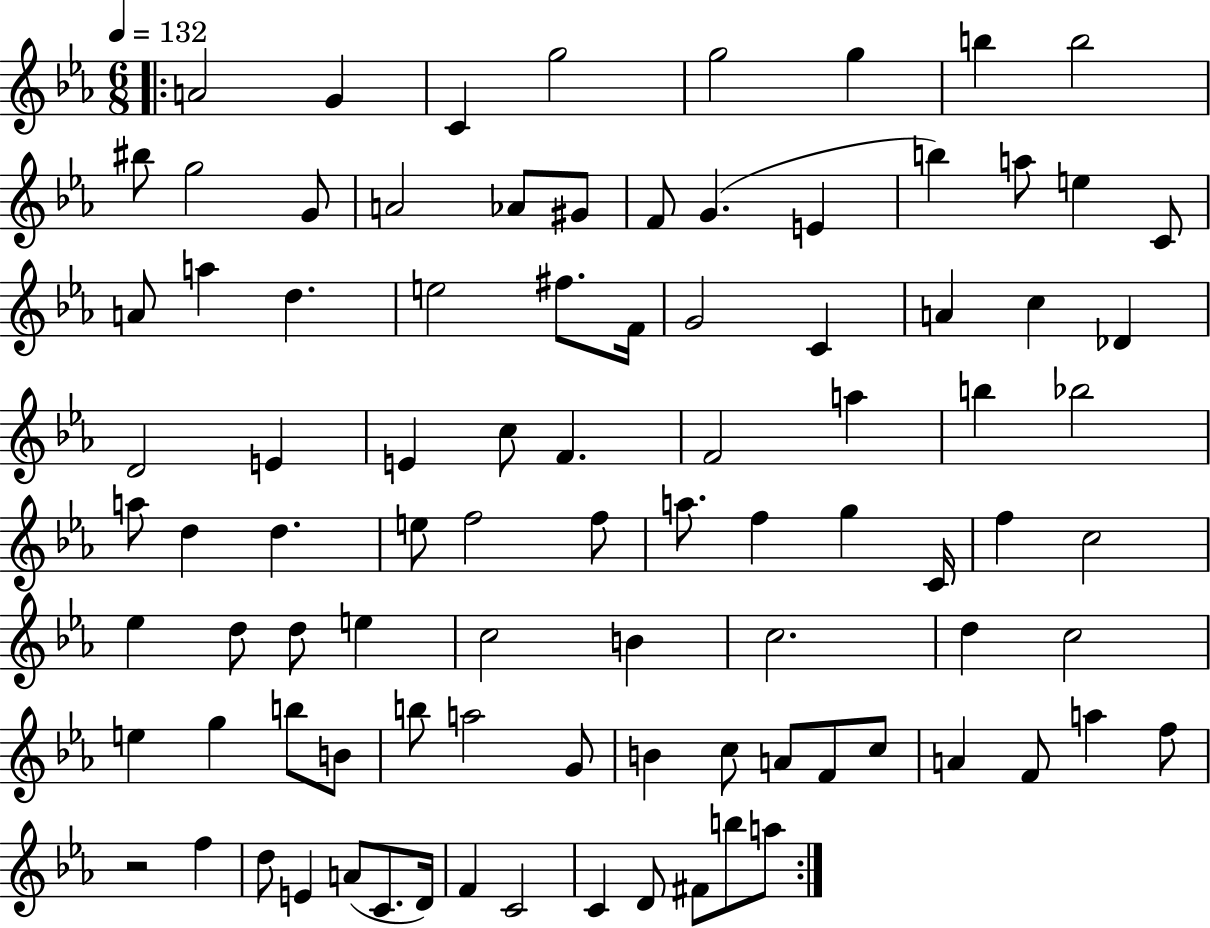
A4/h G4/q C4/q G5/h G5/h G5/q B5/q B5/h B#5/e G5/h G4/e A4/h Ab4/e G#4/e F4/e G4/q. E4/q B5/q A5/e E5/q C4/e A4/e A5/q D5/q. E5/h F#5/e. F4/s G4/h C4/q A4/q C5/q Db4/q D4/h E4/q E4/q C5/e F4/q. F4/h A5/q B5/q Bb5/h A5/e D5/q D5/q. E5/e F5/h F5/e A5/e. F5/q G5/q C4/s F5/q C5/h Eb5/q D5/e D5/e E5/q C5/h B4/q C5/h. D5/q C5/h E5/q G5/q B5/e B4/e B5/e A5/h G4/e B4/q C5/e A4/e F4/e C5/e A4/q F4/e A5/q F5/e R/h F5/q D5/e E4/q A4/e C4/e. D4/s F4/q C4/h C4/q D4/e F#4/e B5/e A5/e